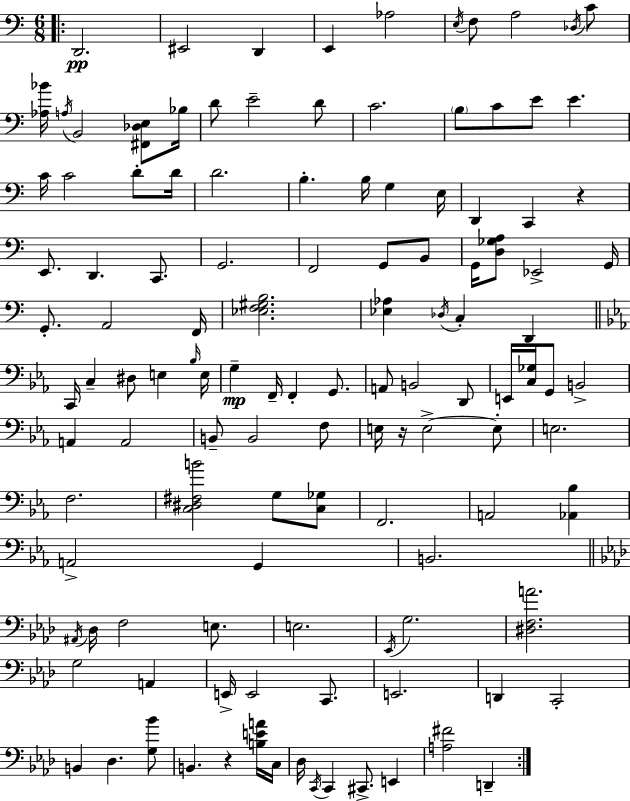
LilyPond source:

{
  \clef bass
  \numericTimeSignature
  \time 6/8
  \key c \major
  \repeat volta 2 { \bar ".|:" d,2.\pp | eis,2 d,4 | e,4 aes2 | \acciaccatura { e16 } f8 a2 \acciaccatura { des16 } c'8 | \break <aes bes'>16 \acciaccatura { a16 } b,2 <fis, des e>8 bes16 | d'8 e'2-- d'8 | c'2. | \parenthesize b8 c'8 e'8 e'4. | \break c'16 c'2 d'8-. d'16 | d'2. | b4.-. b16 g4 e16 | d,4 c,4 r4 | \break e,8. d,4. c,8. | g,2. | f,2 g,8 b,8 | g,16 <d ges a>8 ees,2-> g,16 | \break g,8.-. a,2 f,16 | <ees f gis b>2. | <ees aes>4 \acciaccatura { des16 } c4-. d,4 | \bar "||" \break \key ees \major c,16 c4-- dis8 e4 \grace { bes16 } e16 | g4--\mp f,16-- f,4-. g,8. | a,8 b,2 d,8 | e,16 <c ges>16 g,8 b,2-> | \break a,4 a,2 | b,8-- b,2 f8 | e16 r16 e2->~ e8-. | e2. | \break f2. | <c dis fis b'>2 g8 <c ges>8 | f,2. | a,2 <aes, bes>4 | \break a,2-> g,4 | b,2. | \bar "||" \break \key f \minor \acciaccatura { ais,16 } des16 f2 e8. | e2. | \acciaccatura { ees,16 } g2. | <dis f a'>2. | \break g2 a,4 | e,16-> e,2 c,8. | e,2. | d,4 c,2-. | \break b,4 des4. <g bes'>8 | b,4. r4 <b e' a'>16 c16 | des16 \acciaccatura { c,16 } c,4 cis,8.-> e,4 | <a fis'>2 d,4-- | \break }
}